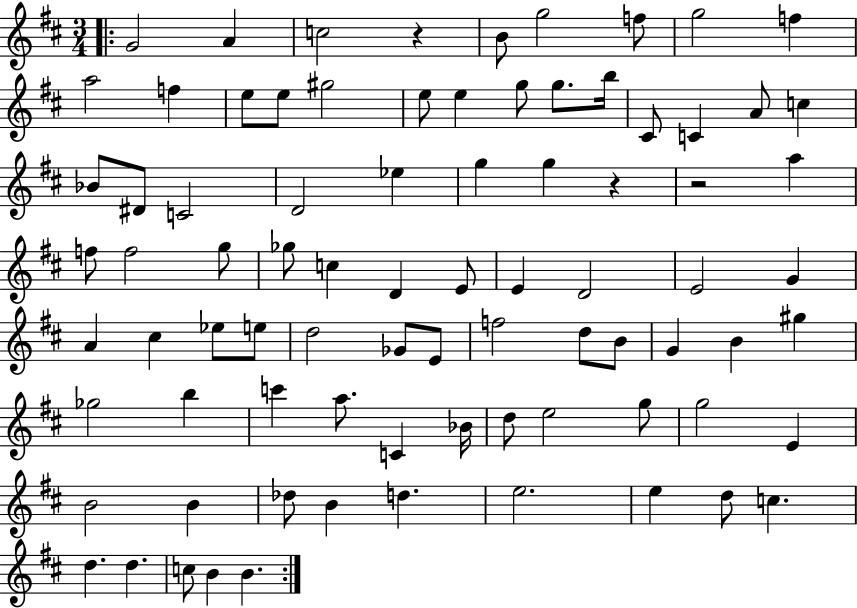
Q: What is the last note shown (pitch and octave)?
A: B4